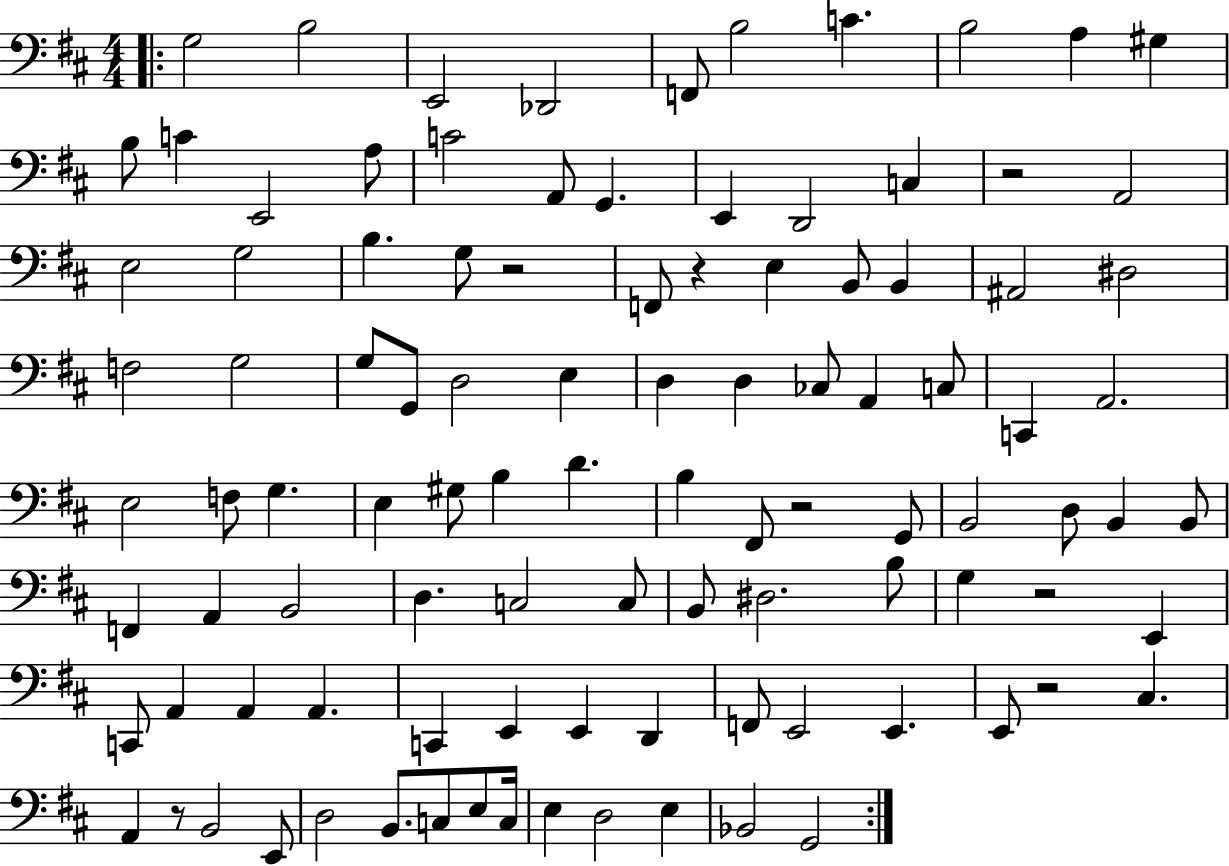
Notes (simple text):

G3/h B3/h E2/h Db2/h F2/e B3/h C4/q. B3/h A3/q G#3/q B3/e C4/q E2/h A3/e C4/h A2/e G2/q. E2/q D2/h C3/q R/h A2/h E3/h G3/h B3/q. G3/e R/h F2/e R/q E3/q B2/e B2/q A#2/h D#3/h F3/h G3/h G3/e G2/e D3/h E3/q D3/q D3/q Cb3/e A2/q C3/e C2/q A2/h. E3/h F3/e G3/q. E3/q G#3/e B3/q D4/q. B3/q F#2/e R/h G2/e B2/h D3/e B2/q B2/e F2/q A2/q B2/h D3/q. C3/h C3/e B2/e D#3/h. B3/e G3/q R/h E2/q C2/e A2/q A2/q A2/q. C2/q E2/q E2/q D2/q F2/e E2/h E2/q. E2/e R/h C#3/q. A2/q R/e B2/h E2/e D3/h B2/e. C3/e E3/e C3/s E3/q D3/h E3/q Bb2/h G2/h